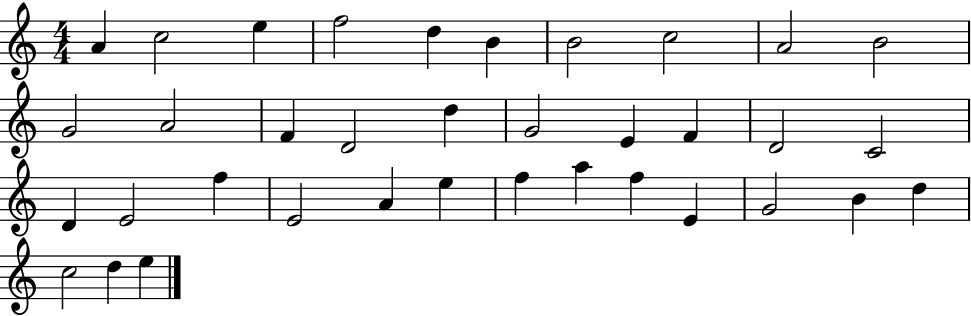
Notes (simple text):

A4/q C5/h E5/q F5/h D5/q B4/q B4/h C5/h A4/h B4/h G4/h A4/h F4/q D4/h D5/q G4/h E4/q F4/q D4/h C4/h D4/q E4/h F5/q E4/h A4/q E5/q F5/q A5/q F5/q E4/q G4/h B4/q D5/q C5/h D5/q E5/q